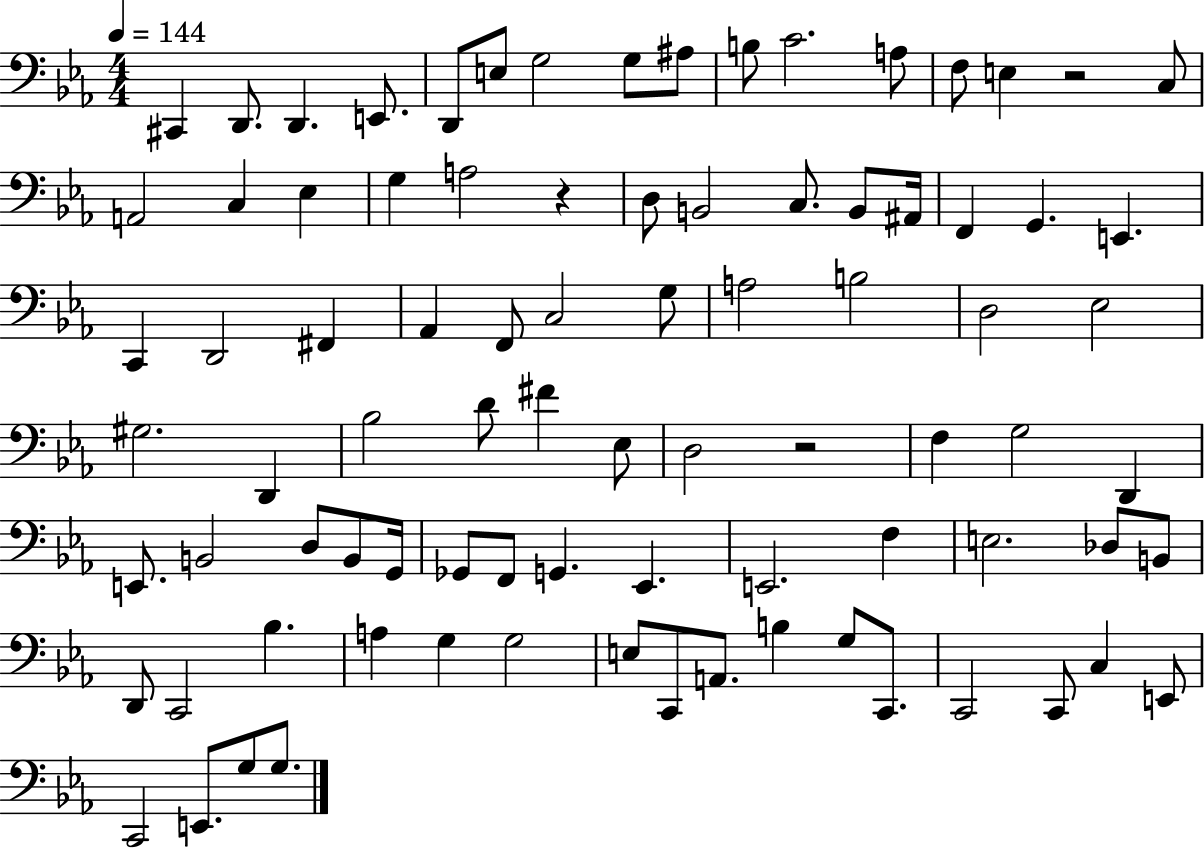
{
  \clef bass
  \numericTimeSignature
  \time 4/4
  \key ees \major
  \tempo 4 = 144
  cis,4 d,8. d,4. e,8. | d,8 e8 g2 g8 ais8 | b8 c'2. a8 | f8 e4 r2 c8 | \break a,2 c4 ees4 | g4 a2 r4 | d8 b,2 c8. b,8 ais,16 | f,4 g,4. e,4. | \break c,4 d,2 fis,4 | aes,4 f,8 c2 g8 | a2 b2 | d2 ees2 | \break gis2. d,4 | bes2 d'8 fis'4 ees8 | d2 r2 | f4 g2 d,4 | \break e,8. b,2 d8 b,8 g,16 | ges,8 f,8 g,4. ees,4. | e,2. f4 | e2. des8 b,8 | \break d,8 c,2 bes4. | a4 g4 g2 | e8 c,8 a,8. b4 g8 c,8. | c,2 c,8 c4 e,8 | \break c,2 e,8. g8 g8. | \bar "|."
}